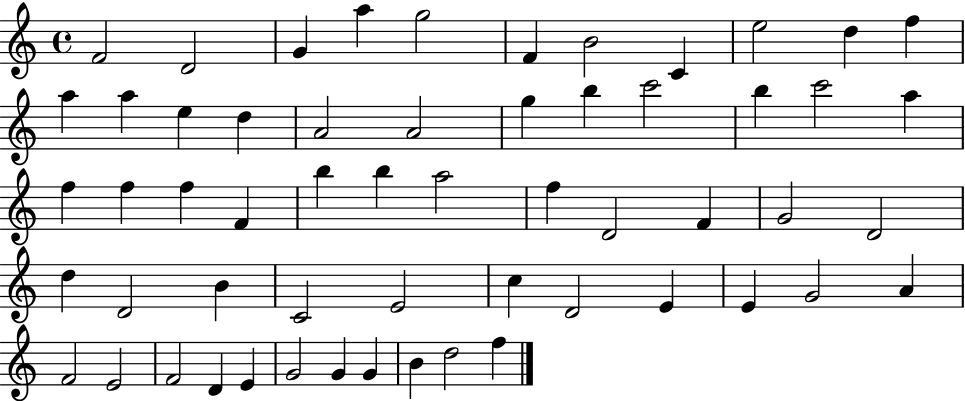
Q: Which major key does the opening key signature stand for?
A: C major